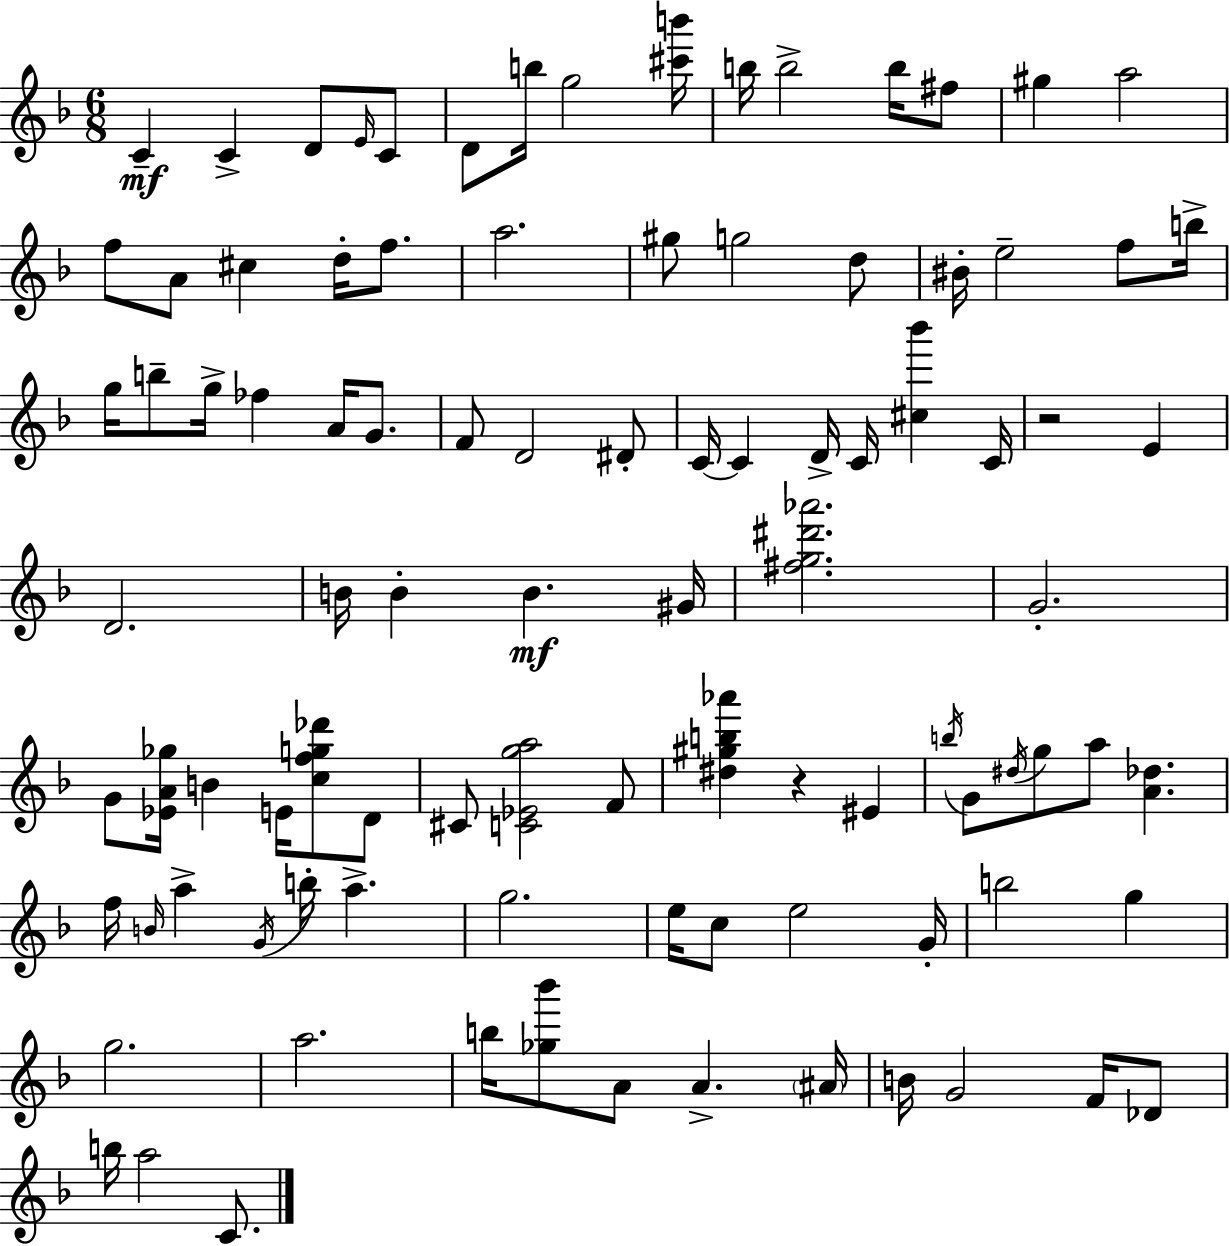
{
  \clef treble
  \numericTimeSignature
  \time 6/8
  \key d \minor
  c'4--\mf c'4-> d'8 \grace { e'16 } c'8 | d'8 b''16 g''2 <cis''' b'''>16 | b''16 b''2-> b''16 fis''8 | gis''4 a''2 | \break f''8 a'8 cis''4 d''16-. f''8. | a''2. | gis''8 g''2 d''8 | bis'16-. e''2-- f''8 b''16-> | \break g''16 b''8-- g''16-> fes''4 a'16 g'8. | f'8 d'2 dis'8-. | c'16~ c'4 d'16-> c'16 <cis'' bes'''>4 c'16 | r2 e'4 | \break d'2. | b'16 b'4-. b'4.\mf gis'16 | <fis'' g'' dis''' aes'''>2. | g'2.-. | \break g'8 <ees' a' ges''>16 b'4 e'16 <c'' f'' g'' des'''>8 d'8 | cis'8 <c' ees' g'' a''>2 f'8 | <dis'' gis'' b'' aes'''>4 r4 eis'4 | \acciaccatura { b''16 } g'8 \acciaccatura { dis''16 } g''8 a''8 <a' des''>4. | \break f''16 \grace { b'16 } a''4-> \acciaccatura { g'16 } b''16-. a''4.-> | g''2. | e''16 c''8 e''2 g'16-. | b''2 g''4 | \break g''2. | a''2. | b''16 <ges'' bes'''>8 a'8 a'4.-> \parenthesize ais'16 | b'16 g'2 f'16 des'8 | \break b''16 a''2 c'8. | \bar "|."
}